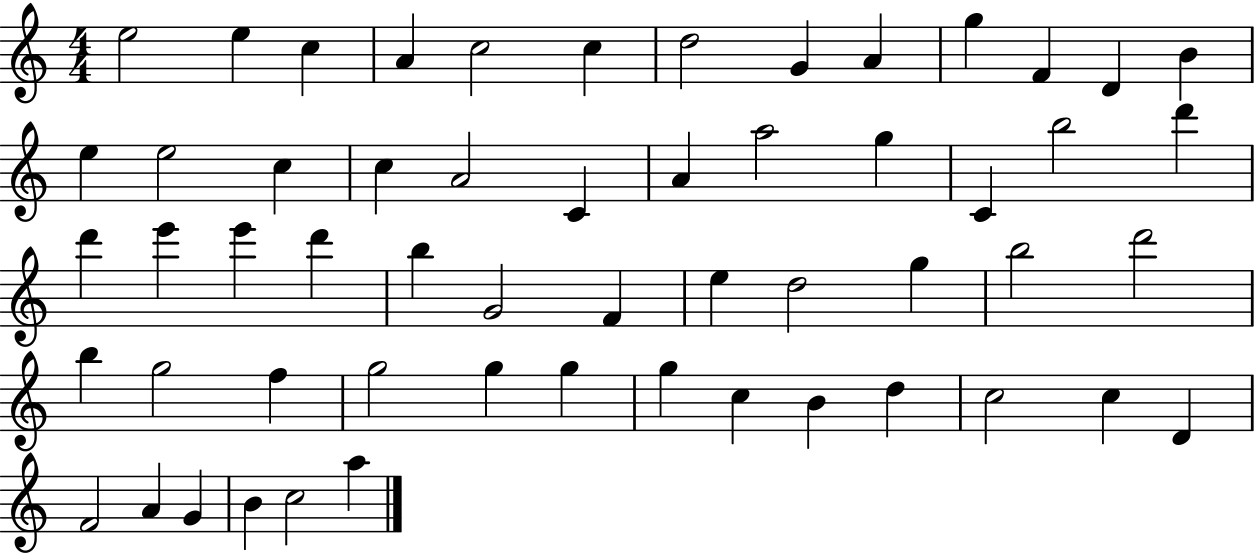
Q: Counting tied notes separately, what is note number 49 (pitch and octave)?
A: C5